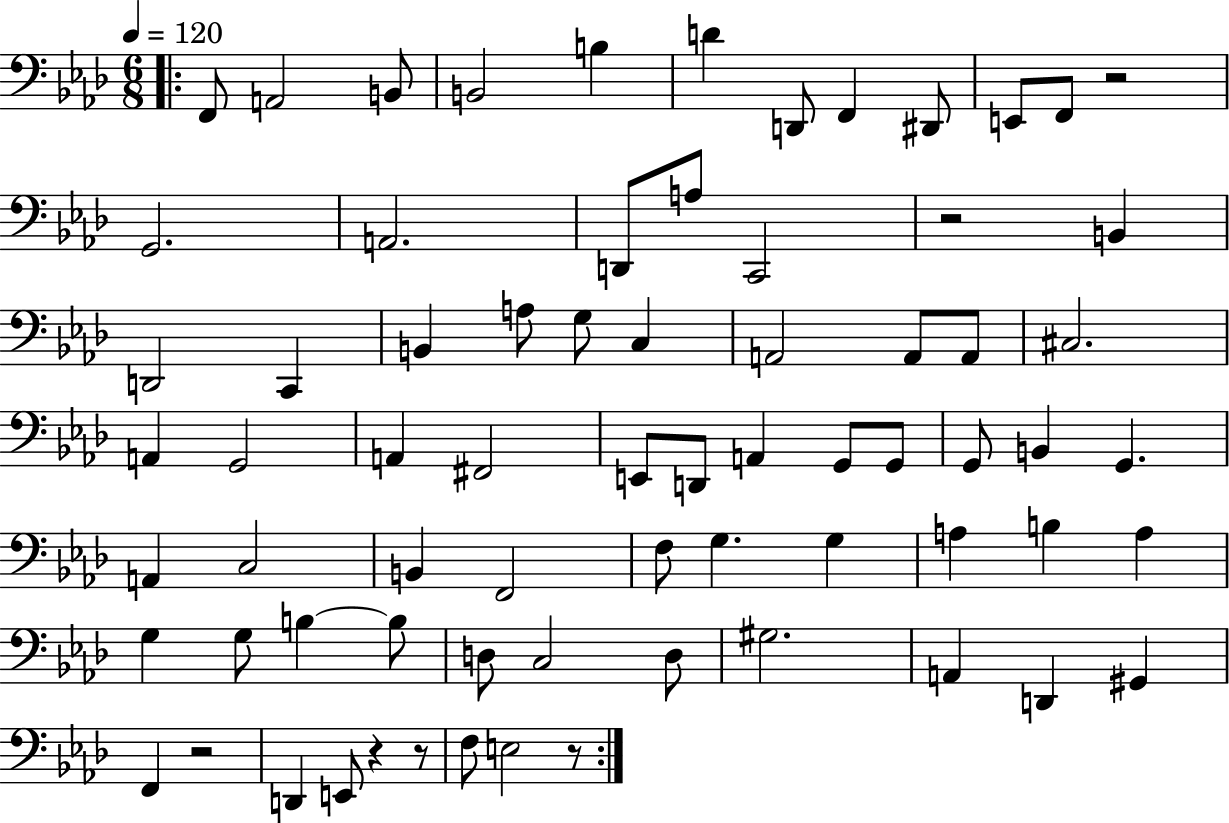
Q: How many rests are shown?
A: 6